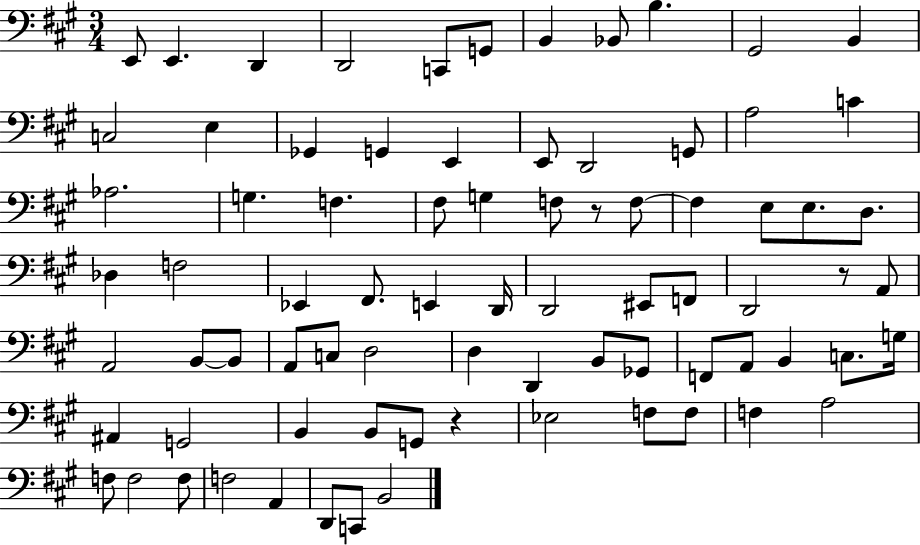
E2/e E2/q. D2/q D2/h C2/e G2/e B2/q Bb2/e B3/q. G#2/h B2/q C3/h E3/q Gb2/q G2/q E2/q E2/e D2/h G2/e A3/h C4/q Ab3/h. G3/q. F3/q. F#3/e G3/q F3/e R/e F3/e F3/q E3/e E3/e. D3/e. Db3/q F3/h Eb2/q F#2/e. E2/q D2/s D2/h E#2/e F2/e D2/h R/e A2/e A2/h B2/e B2/e A2/e C3/e D3/h D3/q D2/q B2/e Gb2/e F2/e A2/e B2/q C3/e. G3/s A#2/q G2/h B2/q B2/e G2/e R/q Eb3/h F3/e F3/e F3/q A3/h F3/e F3/h F3/e F3/h A2/q D2/e C2/e B2/h